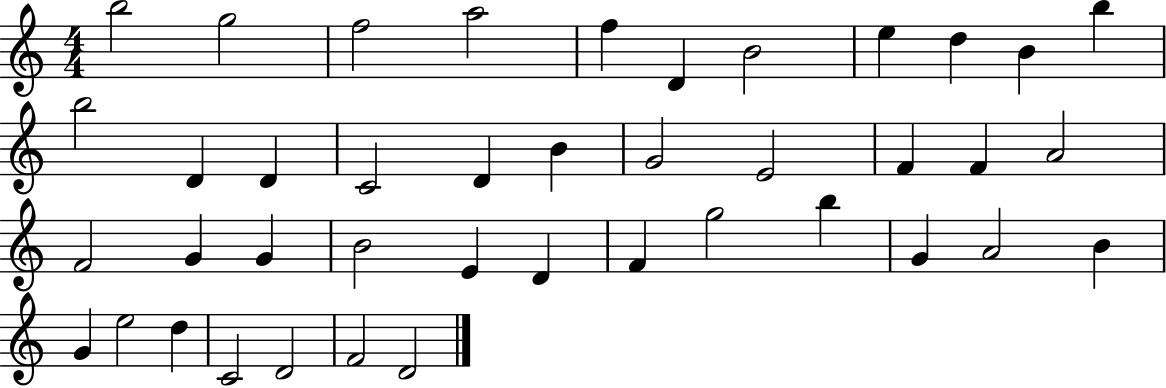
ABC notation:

X:1
T:
M:4/4
L:1/8
K:C
b4 g4 | f4 a4 | f2 D2 B4 | e2 d2 B2 b2 |
b4 D2 D2 | C4 D2 B2 | G4 E4 | F2 F2 A4 |
F4 G2 G2 | B4 E2 D2 | F2 g4 b2 | G2 A4 B2 |
G2 e4 d2 | C4 D4 | F4 D4 |]